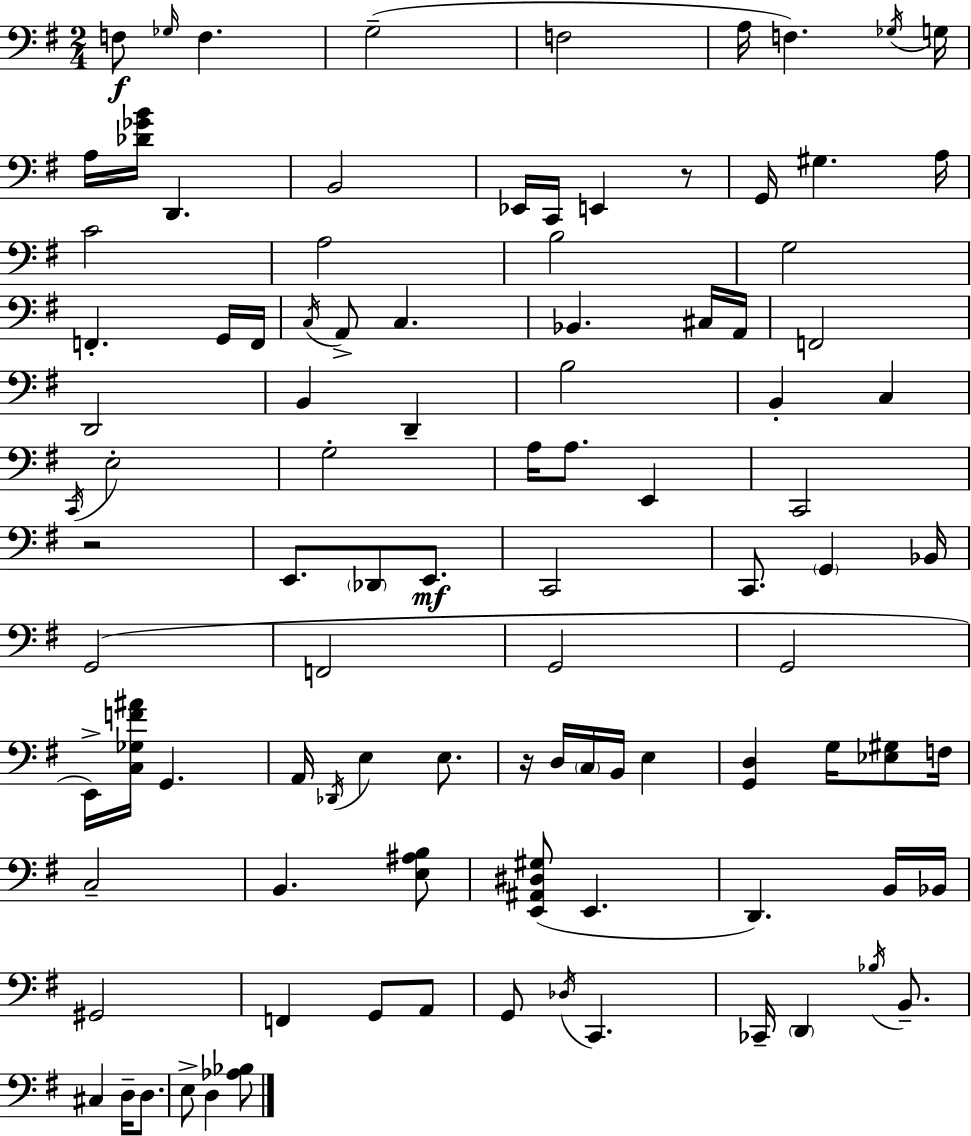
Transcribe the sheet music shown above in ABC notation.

X:1
T:
M:2/4
L:1/8
K:Em clef=bass
!f!=F, {_G,/2} =F,3 | (!tenuto!G,4 | =F,4 | A,/2 =F,3) {/_G,/2} =G,/2 |
A,/2 [_D_GB]/2 =D,,3 | B,,4 | _E,,/2 C,,/2 =E,,2 z | G,,/2 ^G,3 A,/2 |
C4 | A,4 | B,4 | G,4 |
.=F,,3 G,,/2 =F,,/2 | {/C,/2} !accent!A,, C,3 | _B,,3 ^C,/2 A,,/2 | =F,,4 |
D,,4 | B,,2 !tenuto!D,,2 | B,4 | .B,,2 C,2 |
{/C,,/2} .E,4 | .G,4 | A,/2 A,3/2 E,,2 | C,,4 |
z4 | E,,3/2 _D,, !mf!E,,3/2 | C,,4 | C,,3/2 G,,2 _B,,/2 |
(G,,4 | =F,,4 | G,,4 | G,,4 |
!accent!E,,/2) [C,_G,=F^A]/2 =G,,3 | A,,/2 {/_D,,/2} E,2 E,3/2 | z/2 D,/2 C,/2 B,,/2 E,2 | [G,,D,]2 G,/2 [_E,^G,] =F,/2 |
!tenuto!C,4 | B,,3 [E,^A,B,] | ([E,,^A,,^D,^G,] E,,3 | D,,3) B,,/2 _B,,/2 |
^G,,4 | =F,,2 G,, A,, | G,, {/_D,/2} C,,3 | !tenuto!_C,,/2 D,,2 {/_B,/2} !tenuto!=B,,3/2 |
^C,2 !tenuto!D,/2 D,3/2 | !accent!E, D,2 [_A,_B,] |]